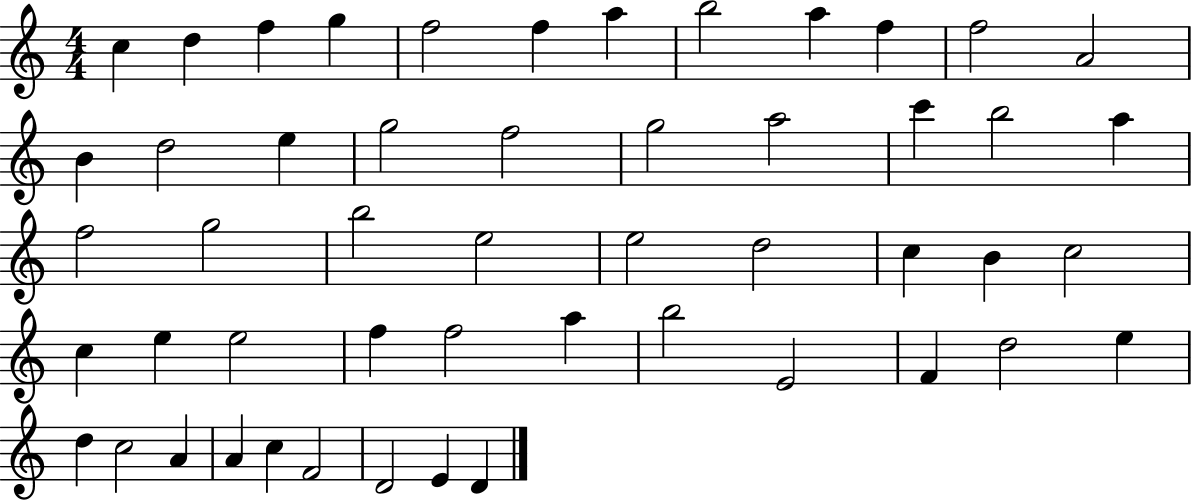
C5/q D5/q F5/q G5/q F5/h F5/q A5/q B5/h A5/q F5/q F5/h A4/h B4/q D5/h E5/q G5/h F5/h G5/h A5/h C6/q B5/h A5/q F5/h G5/h B5/h E5/h E5/h D5/h C5/q B4/q C5/h C5/q E5/q E5/h F5/q F5/h A5/q B5/h E4/h F4/q D5/h E5/q D5/q C5/h A4/q A4/q C5/q F4/h D4/h E4/q D4/q